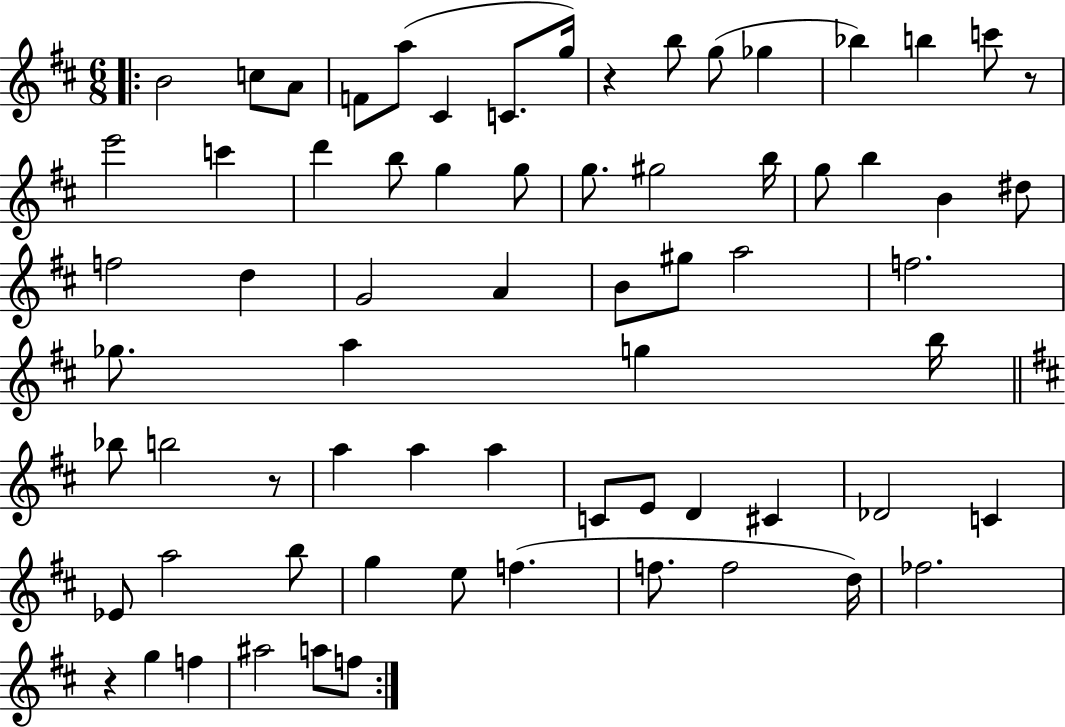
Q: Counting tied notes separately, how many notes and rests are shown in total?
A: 69